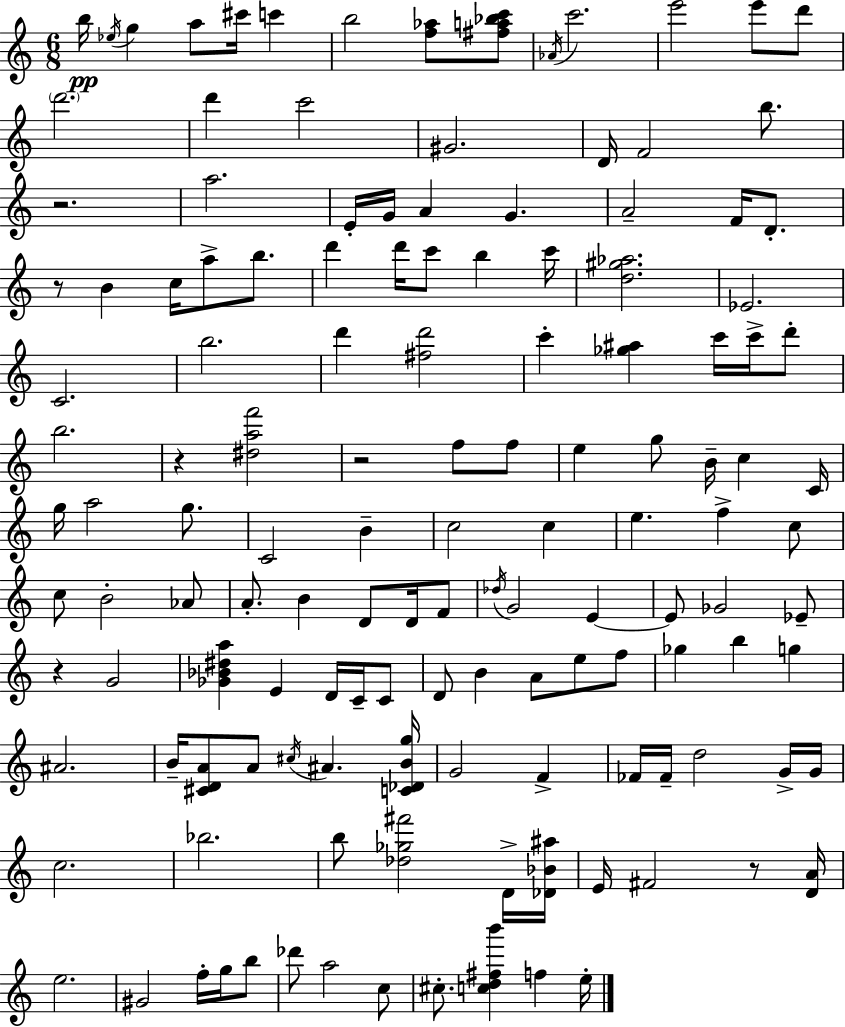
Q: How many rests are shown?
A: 6